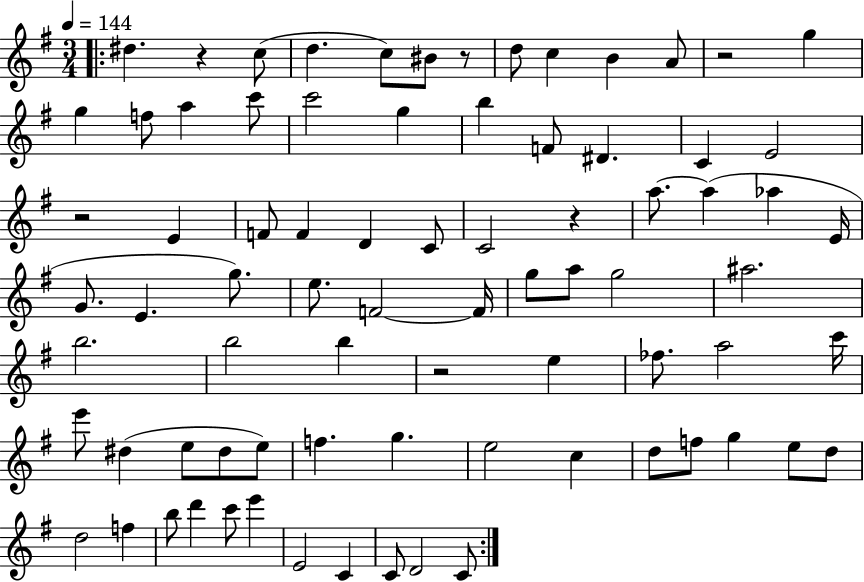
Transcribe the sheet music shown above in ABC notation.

X:1
T:
M:3/4
L:1/8
Q:1/4=144
K:G
|: ^d3 z2 (c | d3 c) ^B z | d c2 B2 A | z4 g2 |
g2 =f a2 c' | c'4 g2 | b2 =F ^D3 | C2 E4 |
z4 E2 | =F =F2 D2 C | C4 z2 | a3/2- (a2 _a2 E/2 |
G3/2 E3 g3/2) | e3/2 =F4- =F/2 | g a g4 | ^a6 |
b6 | b4 b2 | z4 e2 | _f3/2 a4 c'/2 |
e' (^d2 e ^d e) | =f3 g3 | e4 c2 | d =f g2 e d |
d4 =f2 | b d'2 c' e'2 | E4 C2 | C D4 C :|